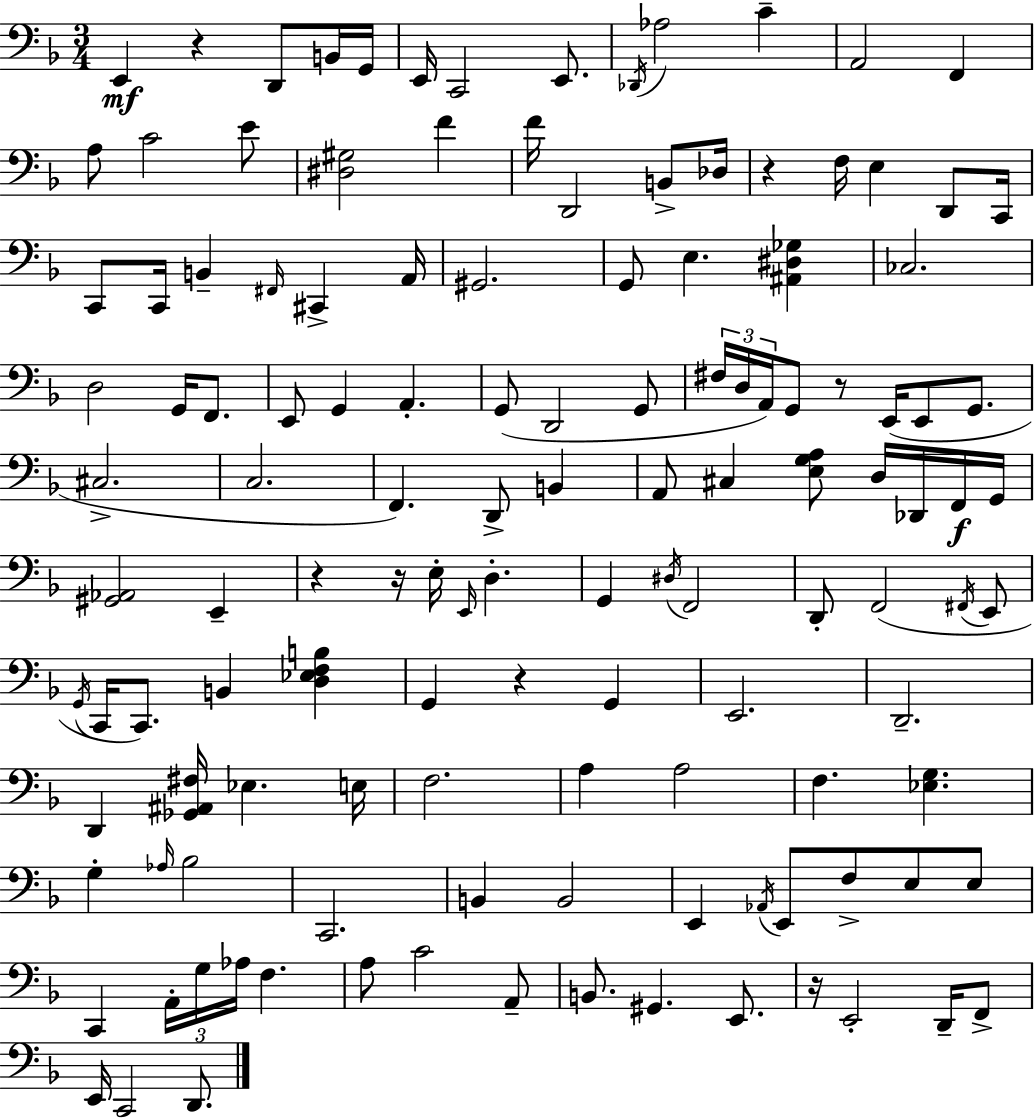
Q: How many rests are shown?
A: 7